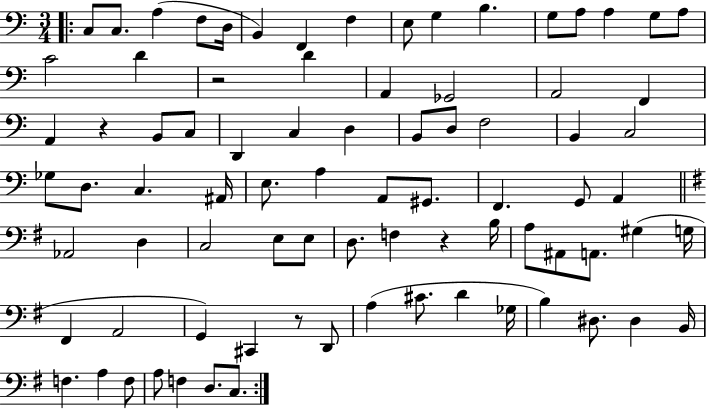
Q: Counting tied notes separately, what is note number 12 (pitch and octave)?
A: G3